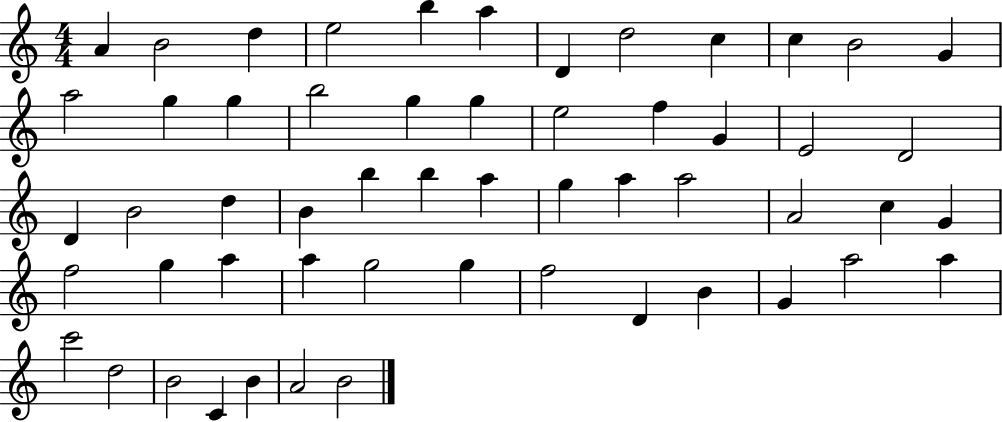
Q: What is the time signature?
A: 4/4